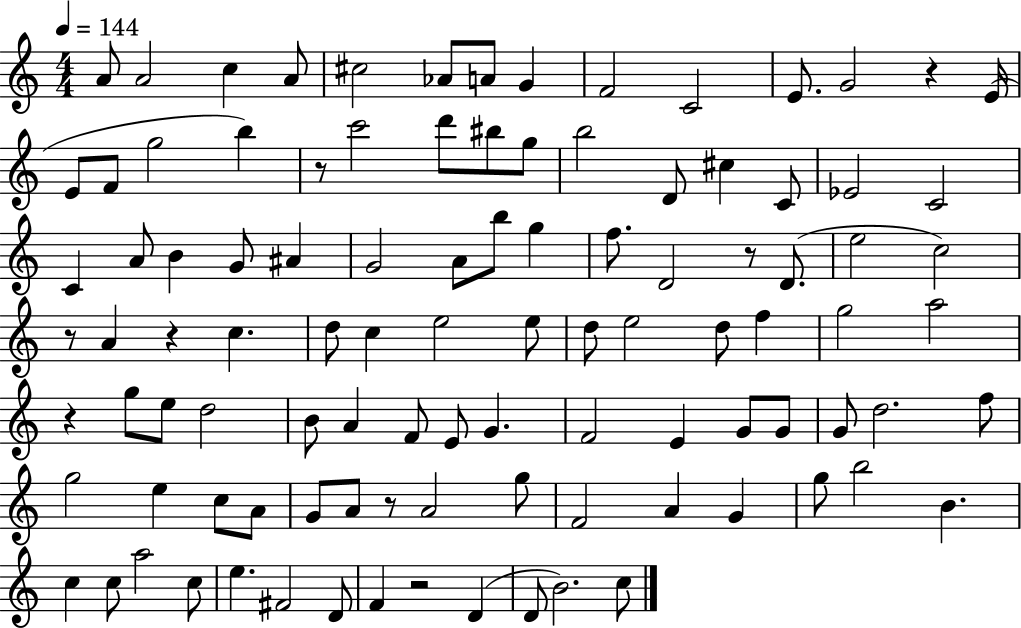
X:1
T:
M:4/4
L:1/8
Q:1/4=144
K:C
A A4 c2 A | ^c4 _A =A G2 | F4 C4 | E3/2 G4 z2 (E/2 |
E F g4 b2) | z c'4 d' ^b g | b4 D ^c2 =C | _E4 C4 |
C2 A B2 G ^A2 | G4 A b g2 | f3/2 D4 z (D3/2 | e4 c4) |
z A2 z2 c3 | d c2 e4 e | d e4 d f2 | g4 a4 |
z2 g e d4 | B A2 F E G3 | F4 E2 G G | G d6 f |
g4 e2 c A | G A z A4 g | F4 A2 G2 | g b4 B3 |
c2 c a4 c | e3 ^F4 D | F2 z4 (D2 | D B6) c |]